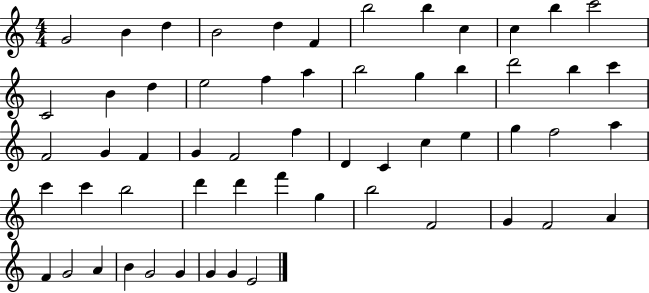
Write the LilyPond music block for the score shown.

{
  \clef treble
  \numericTimeSignature
  \time 4/4
  \key c \major
  g'2 b'4 d''4 | b'2 d''4 f'4 | b''2 b''4 c''4 | c''4 b''4 c'''2 | \break c'2 b'4 d''4 | e''2 f''4 a''4 | b''2 g''4 b''4 | d'''2 b''4 c'''4 | \break f'2 g'4 f'4 | g'4 f'2 f''4 | d'4 c'4 c''4 e''4 | g''4 f''2 a''4 | \break c'''4 c'''4 b''2 | d'''4 d'''4 f'''4 g''4 | b''2 f'2 | g'4 f'2 a'4 | \break f'4 g'2 a'4 | b'4 g'2 g'4 | g'4 g'4 e'2 | \bar "|."
}